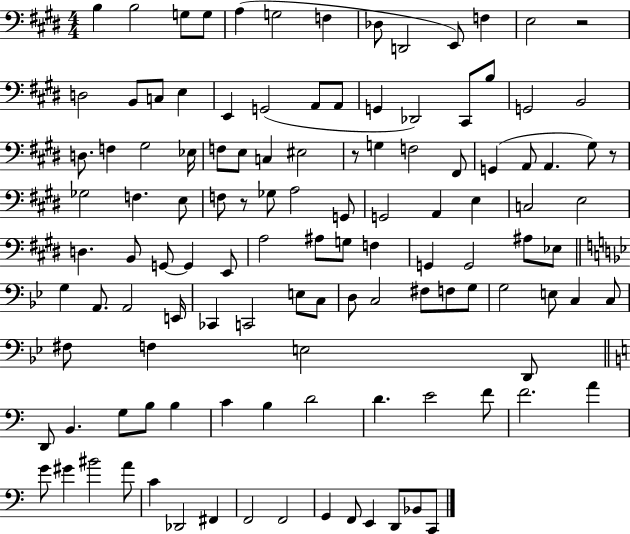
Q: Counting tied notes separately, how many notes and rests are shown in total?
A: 119